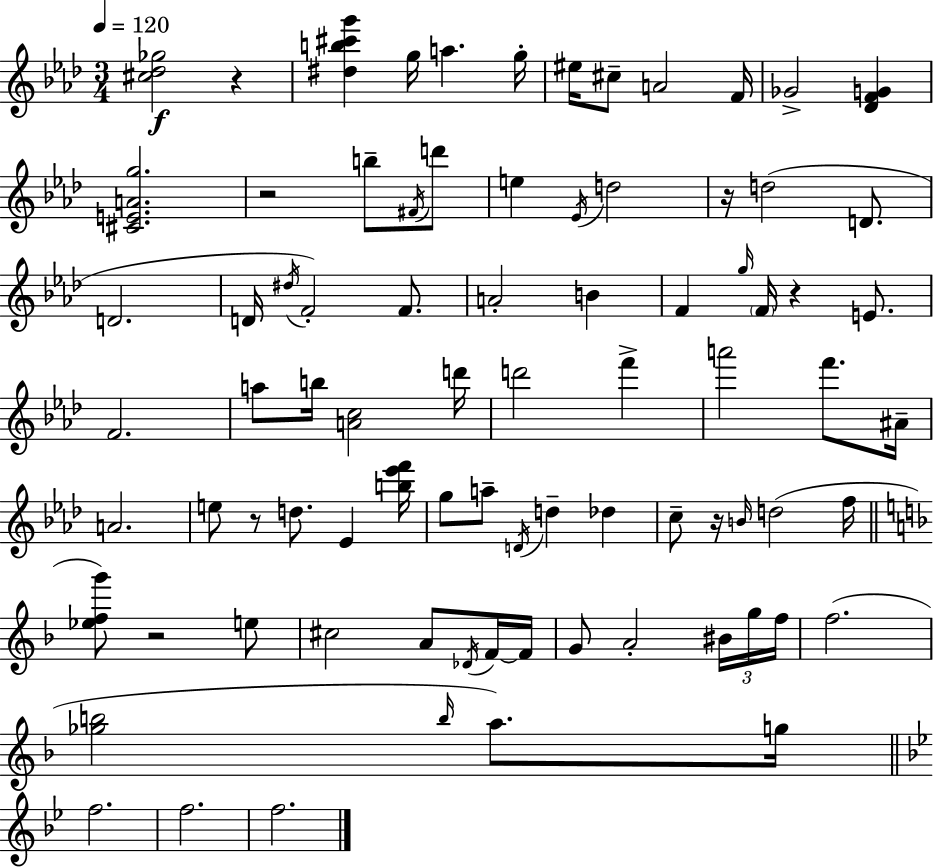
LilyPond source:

{
  \clef treble
  \numericTimeSignature
  \time 3/4
  \key aes \major
  \tempo 4 = 120
  <cis'' des'' ges''>2\f r4 | <dis'' b'' cis''' g'''>4 g''16 a''4. g''16-. | eis''16 cis''8-- a'2 f'16 | ges'2-> <des' f' g'>4 | \break <cis' e' a' g''>2. | r2 b''8-- \acciaccatura { fis'16 } d'''8 | e''4 \acciaccatura { ees'16 } d''2 | r16 d''2( d'8. | \break d'2. | d'16 \acciaccatura { dis''16 }) f'2-. f'8. | a'2-. b'4 | f'4 \grace { g''16 } \parenthesize f'16 r4 e'8. | \break f'2. | a''8 b''16 <a' c''>2 d'''16 | d'''2 f'''4-> | a'''2 f'''8. ais'16-- | \break a'2. | e''8 r8 d''8. ees'4 <b'' ees''' f'''>16 | g''8 a''8-- \acciaccatura { d'16 } d''4-- des''4 | c''8-- r16 \grace { b'16 }( d''2 f''16 | \break \bar "||" \break \key f \major <ees'' f'' g'''>8) r2 e''8 | cis''2 a'8 \acciaccatura { des'16 } f'16~ f'16 | g'8 a'2-. \tuplet 3/2 { bis'16 g''16 f''16 } | f''2.( | \break <ges'' b''>2 \grace { b''16 } a''8.) g''16 | \bar "||" \break \key bes \major f''2. | f''2. | f''2. | \bar "|."
}